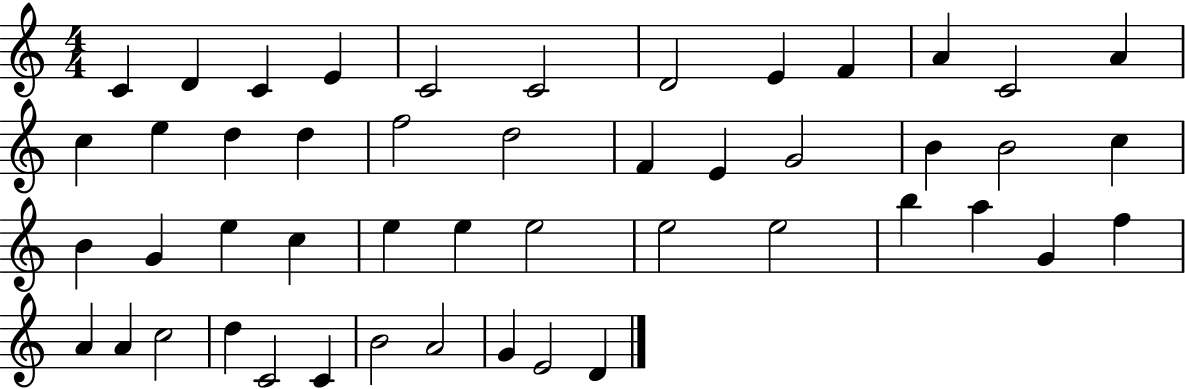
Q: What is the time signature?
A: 4/4